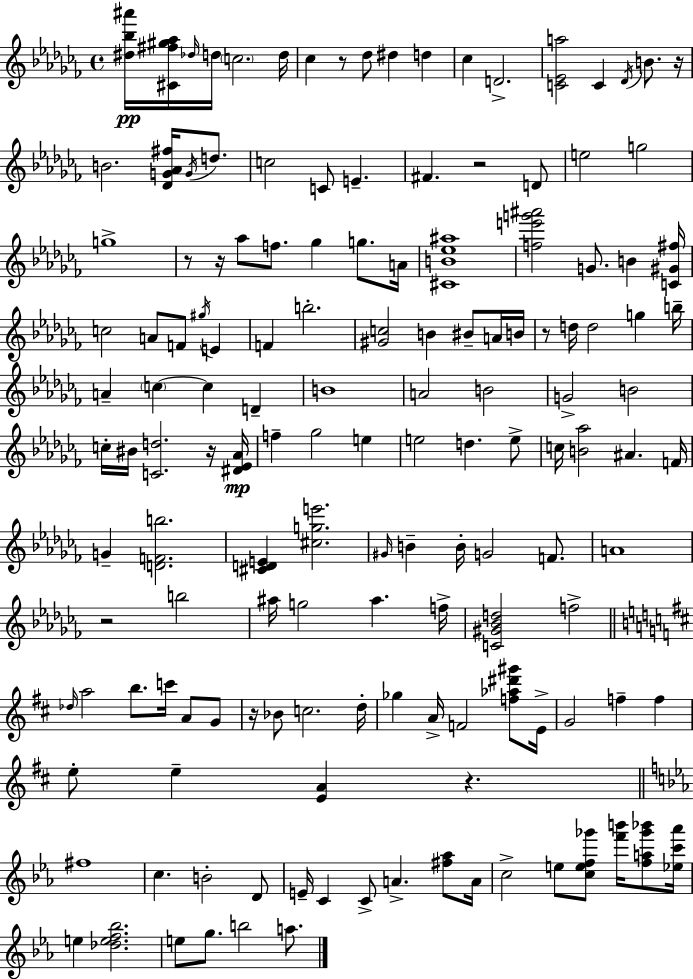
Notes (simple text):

[D#5,Bb5,A#6]/s [C#4,F#5,G#5,Ab5]/s {Db5/s} D5/s C5/h. D5/s Cb5/q R/e Db5/e D#5/q D5/q Cb5/q D4/h. [C4,Eb4,A5]/h C4/q {Db4/s} B4/e. R/s B4/h. [Db4,G4,Ab4,F#5]/s {G4/s} D5/e. C5/h C4/e E4/q. F#4/q. R/h D4/e E5/h G5/h G5/w R/e R/s Ab5/e F5/e. Gb5/q G5/e. A4/s [C#4,B4,Eb5,A#5]/w [F5,E6,G6,A#6]/h G4/e. B4/q [C4,G#4,F#5]/s C5/h A4/e F4/e {G#5/s} E4/q F4/q B5/h. [G#4,C5]/h B4/q B#4/e A4/s B4/s R/e D5/s D5/h G5/q B5/s A4/q C5/q C5/q D4/q B4/w A4/h B4/h G4/h B4/h C5/s B#4/s [C4,D5]/h. R/s [D#4,Eb4,Ab4]/s F5/q Gb5/h E5/q E5/h D5/q. E5/e C5/s [B4,Ab5]/h A#4/q. F4/s G4/q [D4,F4,B5]/h. [C#4,D4,E4]/q [C#5,G5,E6]/h. {G#4/s} B4/q B4/s G4/h F4/e. A4/w R/h B5/h A#5/s G5/h A#5/q. F5/s [C4,G#4,Bb4,D5]/h F5/h {Db5/s} A5/h B5/e. C6/s A4/e G4/e R/s Bb4/e C5/h. D5/s Gb5/q A4/s F4/h [F5,Ab5,D#6,G#6]/e E4/s G4/h F5/q F5/q E5/e E5/q [E4,A4]/q R/q. F#5/w C5/q. B4/h D4/e E4/s C4/q C4/e A4/q. [F#5,Ab5]/e A4/s C5/h E5/e [C5,E5,F5,Gb6]/e [F6,B6]/s [F5,A5,Gb6,Bb6]/e [Eb5,C6,Ab6]/s E5/q [Db5,E5,F5,Bb5]/h. E5/e G5/e. B5/h A5/e.